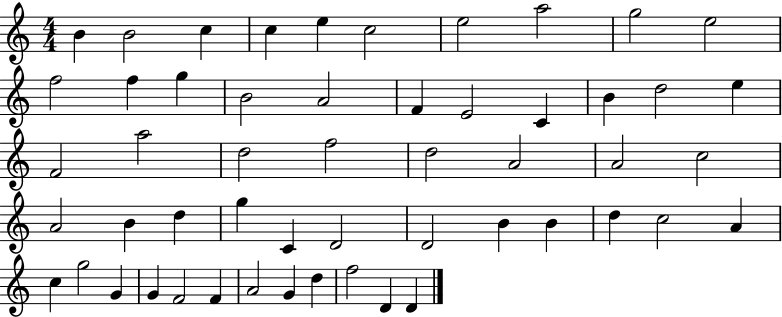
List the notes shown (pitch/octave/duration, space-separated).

B4/q B4/h C5/q C5/q E5/q C5/h E5/h A5/h G5/h E5/h F5/h F5/q G5/q B4/h A4/h F4/q E4/h C4/q B4/q D5/h E5/q F4/h A5/h D5/h F5/h D5/h A4/h A4/h C5/h A4/h B4/q D5/q G5/q C4/q D4/h D4/h B4/q B4/q D5/q C5/h A4/q C5/q G5/h G4/q G4/q F4/h F4/q A4/h G4/q D5/q F5/h D4/q D4/q